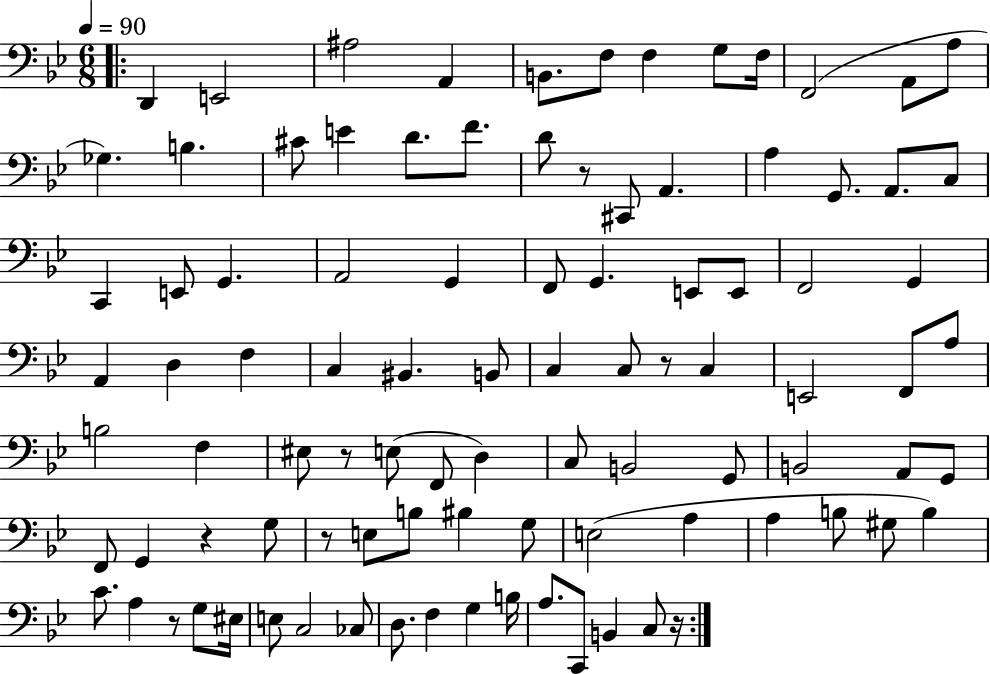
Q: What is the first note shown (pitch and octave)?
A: D2